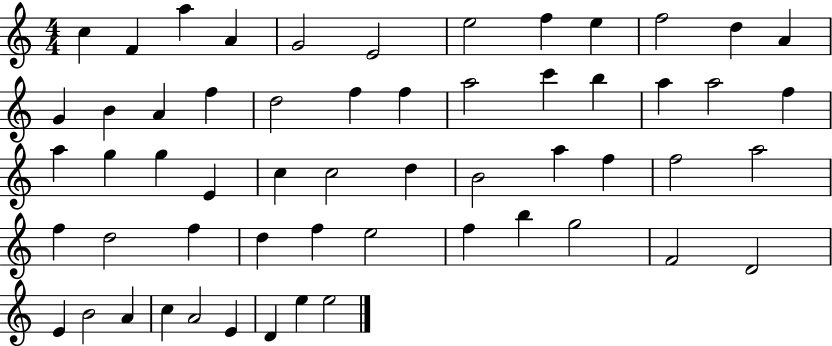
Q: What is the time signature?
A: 4/4